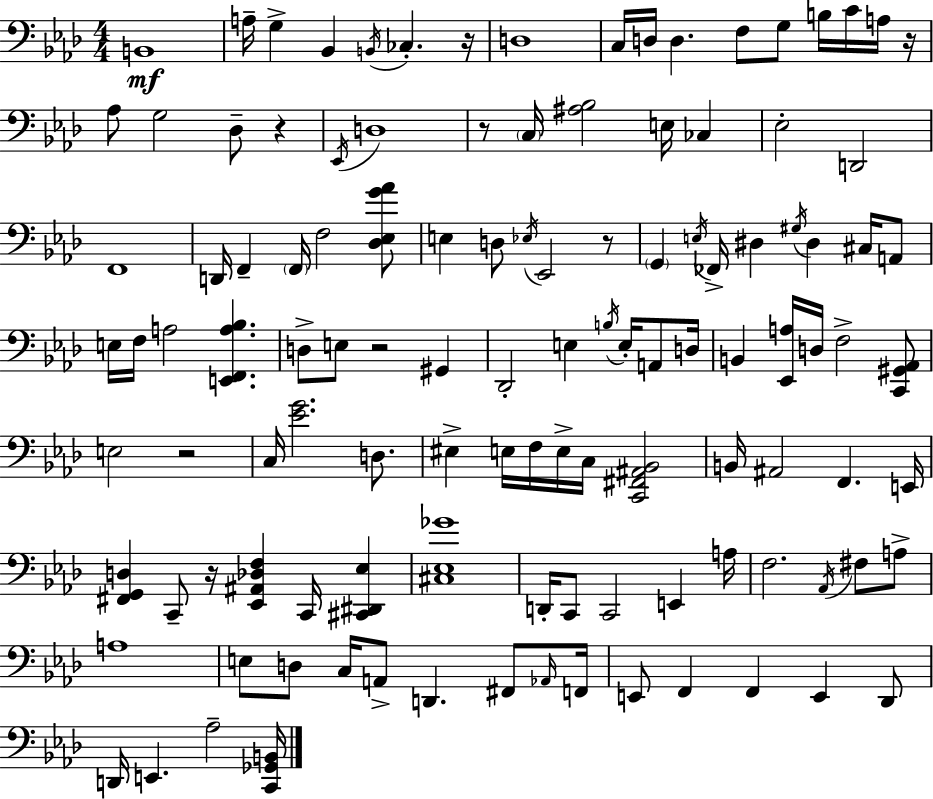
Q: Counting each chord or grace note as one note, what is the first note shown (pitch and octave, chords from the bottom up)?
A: B2